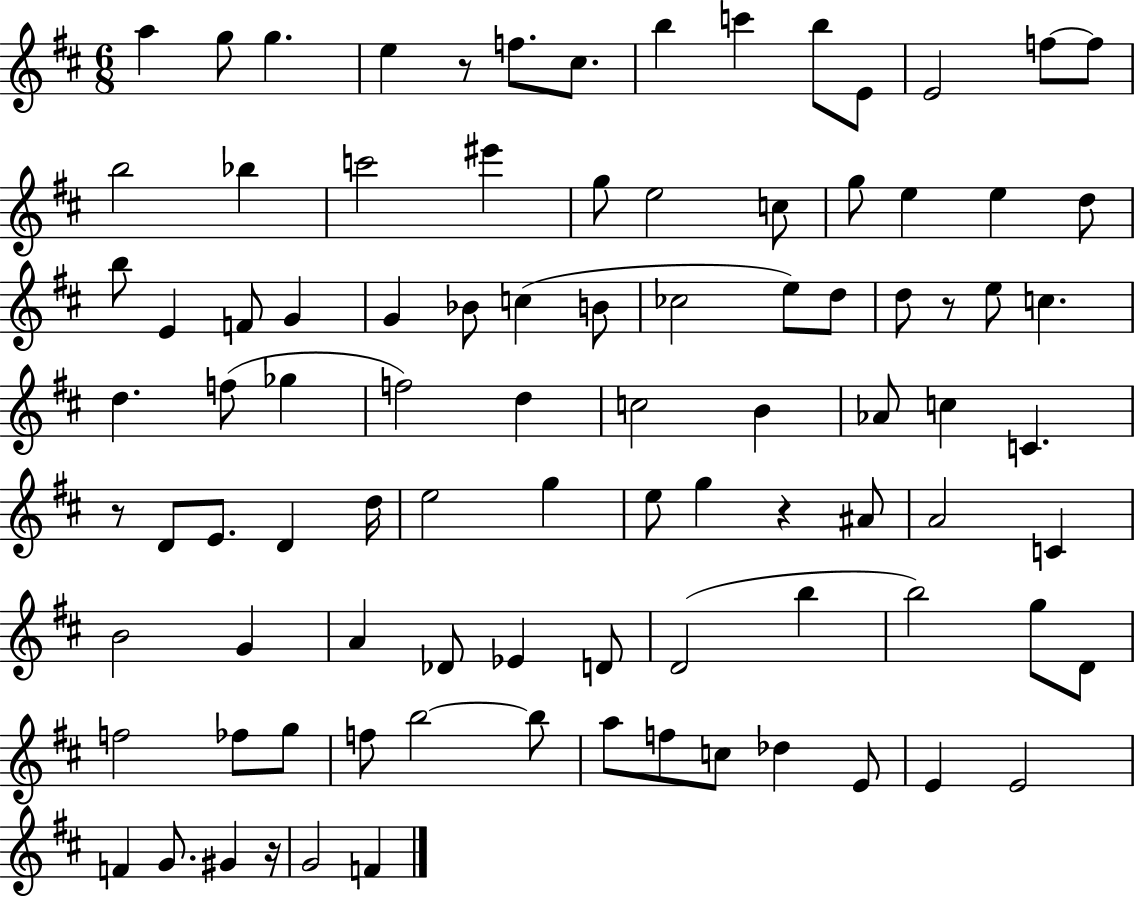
{
  \clef treble
  \numericTimeSignature
  \time 6/8
  \key d \major
  a''4 g''8 g''4. | e''4 r8 f''8. cis''8. | b''4 c'''4 b''8 e'8 | e'2 f''8~ f''8 | \break b''2 bes''4 | c'''2 eis'''4 | g''8 e''2 c''8 | g''8 e''4 e''4 d''8 | \break b''8 e'4 f'8 g'4 | g'4 bes'8 c''4( b'8 | ces''2 e''8) d''8 | d''8 r8 e''8 c''4. | \break d''4. f''8( ges''4 | f''2) d''4 | c''2 b'4 | aes'8 c''4 c'4. | \break r8 d'8 e'8. d'4 d''16 | e''2 g''4 | e''8 g''4 r4 ais'8 | a'2 c'4 | \break b'2 g'4 | a'4 des'8 ees'4 d'8 | d'2( b''4 | b''2) g''8 d'8 | \break f''2 fes''8 g''8 | f''8 b''2~ b''8 | a''8 f''8 c''8 des''4 e'8 | e'4 e'2 | \break f'4 g'8. gis'4 r16 | g'2 f'4 | \bar "|."
}